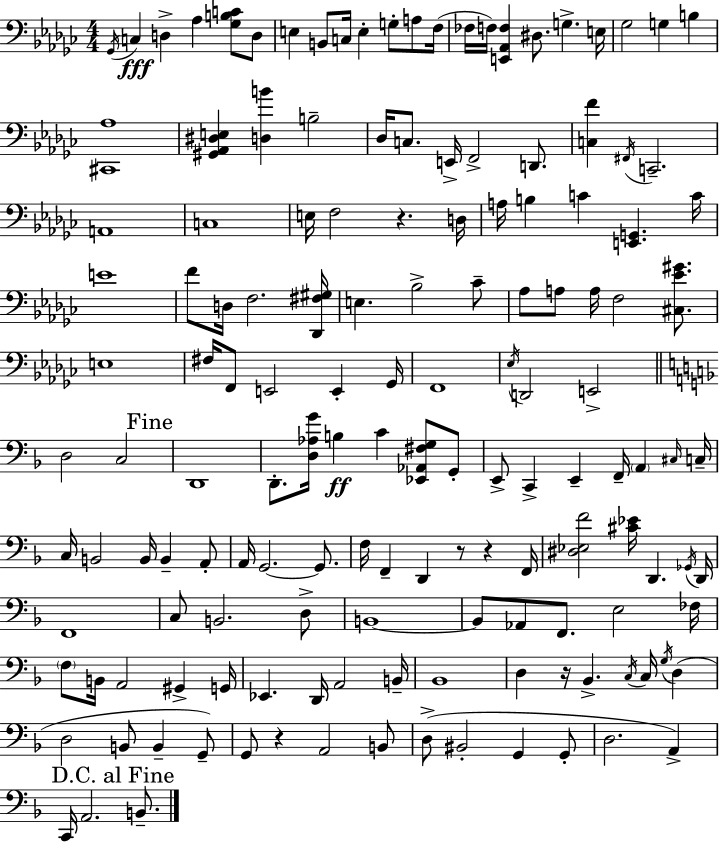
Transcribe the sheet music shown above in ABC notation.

X:1
T:
M:4/4
L:1/8
K:Ebm clef=bass
{/G,,/2} !fff!=C,2 !accent!=D,2 A,2 [G,=B,=C] =D, | =E,2 =B,, =C,/2 .=E,2 .=G, =A, (F,/2 | _F,/2 =F,/2) [=E,,A,,=F,]2 ^D,3/2 !accent!=G,3 =E,/2 | G,4 =G,2 =B,2 |
[^C,,A,]8 | [^G,,A,,^D,=E,]2 [=D,=B]2 !tenuto!=B,4 | D,/2 =C,3/2 !accent!=E,,/2 !accent!F,,4 =D,,3/2 | [=C,F]2 {/^F,,/2} !tenuto!=C,,6 |
=A,,8 | =C,8 | =E,/2 F,4 z3 =D,/2 | =A,/2 =B,2 =C2 [=E,,=G,,]3 =C/2 |
=E8 | F =D,/2 F,6 [_D,,^F,^G,]/2 | =E,3 !accent!B,4 !tenuto!C | A, =A, =A,/2 F,4 [^C,E^G]3/2 |
=E,8 | ^F,/2 =F,, =E,,4 .=E,,2 G,,/2 | F,,8 | {/E,/2} =D,,4 !accent!=E,,4 ||
K:F clef=bass
D,4 C,4 "^Fine"| D,,8 | .D,,3/2 [D,_A,G]/2 !ff!=B,2 C2 [_E,,_A,,^F,G,] .G,, | !accent!E,, !accent!C,,2 !tenuto!E,,2 !tenuto!F,,/2 A,,2 {^C,/2} !tenuto!=C,/2 |
C,/2 =B,,4 =B,,/2 !tenuto!=B,,2 .A,, | A,,/2 G,,6- G,,3/2 | F,/2 !tenuto!F,,2 D,,2 z z2 F,,/2 | [^D,_E,F]4 [^C_E]/2 =D,,3 {/_G,,/2} =D,,/2 |
F,,8 | C, =B,,6 !accent!D, | =B,,8- | =B,, _A,, F,,3/2 E,4 _F,/2 |
F, =B,,/2 A,,4 !accent!^G,,2 =G,,/2 | _E,,3 D,,/2 A,,4 !tenuto!=B,,/2 | B,,8 | D,2 z/2 !accent!B,,3 {/C,/2} C,/2 {/G,/2} (D,2 |
D,4 =B,, !tenuto!=B,,2 !tenuto!G,,) | G,, z2 A,,4 =B,, | (!accent!D, .^B,,4 G,,2 .G,, | D,6 !accent!A,,2) |
C,,/2 A,,6 !tenuto!=B,,3/2 "^D.C. al Fine"|]